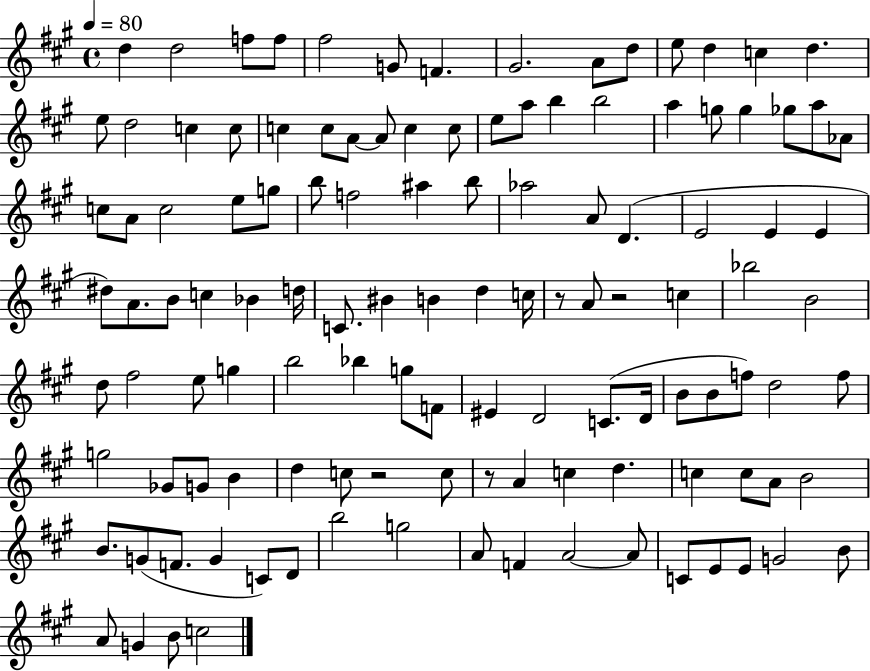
{
  \clef treble
  \time 4/4
  \defaultTimeSignature
  \key a \major
  \tempo 4 = 80
  d''4 d''2 f''8 f''8 | fis''2 g'8 f'4. | gis'2. a'8 d''8 | e''8 d''4 c''4 d''4. | \break e''8 d''2 c''4 c''8 | c''4 c''8 a'8~ a'8 c''4 c''8 | e''8 a''8 b''4 b''2 | a''4 g''8 g''4 ges''8 a''8 aes'8 | \break c''8 a'8 c''2 e''8 g''8 | b''8 f''2 ais''4 b''8 | aes''2 a'8 d'4.( | e'2 e'4 e'4 | \break dis''8) a'8. b'8 c''4 bes'4 d''16 | c'8. bis'4 b'4 d''4 c''16 | r8 a'8 r2 c''4 | bes''2 b'2 | \break d''8 fis''2 e''8 g''4 | b''2 bes''4 g''8 f'8 | eis'4 d'2 c'8.( d'16 | b'8 b'8 f''8) d''2 f''8 | \break g''2 ges'8 g'8 b'4 | d''4 c''8 r2 c''8 | r8 a'4 c''4 d''4. | c''4 c''8 a'8 b'2 | \break b'8. g'8( f'8. g'4 c'8) d'8 | b''2 g''2 | a'8 f'4 a'2~ a'8 | c'8 e'8 e'8 g'2 b'8 | \break a'8 g'4 b'8 c''2 | \bar "|."
}